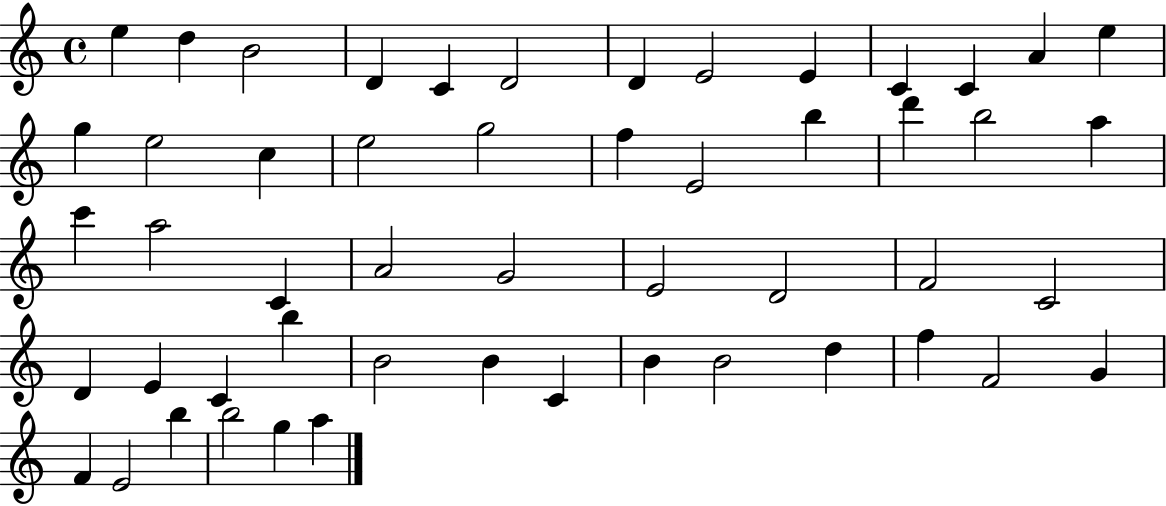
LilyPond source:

{
  \clef treble
  \time 4/4
  \defaultTimeSignature
  \key c \major
  e''4 d''4 b'2 | d'4 c'4 d'2 | d'4 e'2 e'4 | c'4 c'4 a'4 e''4 | \break g''4 e''2 c''4 | e''2 g''2 | f''4 e'2 b''4 | d'''4 b''2 a''4 | \break c'''4 a''2 c'4 | a'2 g'2 | e'2 d'2 | f'2 c'2 | \break d'4 e'4 c'4 b''4 | b'2 b'4 c'4 | b'4 b'2 d''4 | f''4 f'2 g'4 | \break f'4 e'2 b''4 | b''2 g''4 a''4 | \bar "|."
}